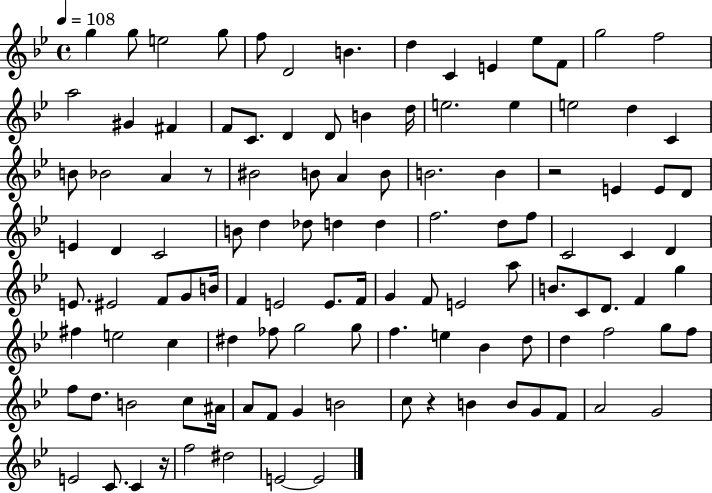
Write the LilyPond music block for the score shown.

{
  \clef treble
  \time 4/4
  \defaultTimeSignature
  \key bes \major
  \tempo 4 = 108
  g''4 g''8 e''2 g''8 | f''8 d'2 b'4. | d''4 c'4 e'4 ees''8 f'8 | g''2 f''2 | \break a''2 gis'4 fis'4 | f'8 c'8. d'4 d'8 b'4 d''16 | e''2. e''4 | e''2 d''4 c'4 | \break b'8 bes'2 a'4 r8 | bis'2 b'8 a'4 b'8 | b'2. b'4 | r2 e'4 e'8 d'8 | \break e'4 d'4 c'2 | b'8 d''4 des''8 d''4 d''4 | f''2. d''8 f''8 | c'2 c'4 d'4 | \break e'8. eis'2 f'8 g'8 b'16 | f'4 e'2 e'8. f'16 | g'4 f'8 e'2 a''8 | b'8. c'8 d'8. f'4 g''4 | \break fis''4 e''2 c''4 | dis''4 fes''8 g''2 g''8 | f''4. e''4 bes'4 d''8 | d''4 f''2 g''8 f''8 | \break f''8 d''8. b'2 c''8 ais'16 | a'8 f'8 g'4 b'2 | c''8 r4 b'4 b'8 g'8 f'8 | a'2 g'2 | \break e'2 c'8. c'4 r16 | f''2 dis''2 | e'2~ e'2 | \bar "|."
}